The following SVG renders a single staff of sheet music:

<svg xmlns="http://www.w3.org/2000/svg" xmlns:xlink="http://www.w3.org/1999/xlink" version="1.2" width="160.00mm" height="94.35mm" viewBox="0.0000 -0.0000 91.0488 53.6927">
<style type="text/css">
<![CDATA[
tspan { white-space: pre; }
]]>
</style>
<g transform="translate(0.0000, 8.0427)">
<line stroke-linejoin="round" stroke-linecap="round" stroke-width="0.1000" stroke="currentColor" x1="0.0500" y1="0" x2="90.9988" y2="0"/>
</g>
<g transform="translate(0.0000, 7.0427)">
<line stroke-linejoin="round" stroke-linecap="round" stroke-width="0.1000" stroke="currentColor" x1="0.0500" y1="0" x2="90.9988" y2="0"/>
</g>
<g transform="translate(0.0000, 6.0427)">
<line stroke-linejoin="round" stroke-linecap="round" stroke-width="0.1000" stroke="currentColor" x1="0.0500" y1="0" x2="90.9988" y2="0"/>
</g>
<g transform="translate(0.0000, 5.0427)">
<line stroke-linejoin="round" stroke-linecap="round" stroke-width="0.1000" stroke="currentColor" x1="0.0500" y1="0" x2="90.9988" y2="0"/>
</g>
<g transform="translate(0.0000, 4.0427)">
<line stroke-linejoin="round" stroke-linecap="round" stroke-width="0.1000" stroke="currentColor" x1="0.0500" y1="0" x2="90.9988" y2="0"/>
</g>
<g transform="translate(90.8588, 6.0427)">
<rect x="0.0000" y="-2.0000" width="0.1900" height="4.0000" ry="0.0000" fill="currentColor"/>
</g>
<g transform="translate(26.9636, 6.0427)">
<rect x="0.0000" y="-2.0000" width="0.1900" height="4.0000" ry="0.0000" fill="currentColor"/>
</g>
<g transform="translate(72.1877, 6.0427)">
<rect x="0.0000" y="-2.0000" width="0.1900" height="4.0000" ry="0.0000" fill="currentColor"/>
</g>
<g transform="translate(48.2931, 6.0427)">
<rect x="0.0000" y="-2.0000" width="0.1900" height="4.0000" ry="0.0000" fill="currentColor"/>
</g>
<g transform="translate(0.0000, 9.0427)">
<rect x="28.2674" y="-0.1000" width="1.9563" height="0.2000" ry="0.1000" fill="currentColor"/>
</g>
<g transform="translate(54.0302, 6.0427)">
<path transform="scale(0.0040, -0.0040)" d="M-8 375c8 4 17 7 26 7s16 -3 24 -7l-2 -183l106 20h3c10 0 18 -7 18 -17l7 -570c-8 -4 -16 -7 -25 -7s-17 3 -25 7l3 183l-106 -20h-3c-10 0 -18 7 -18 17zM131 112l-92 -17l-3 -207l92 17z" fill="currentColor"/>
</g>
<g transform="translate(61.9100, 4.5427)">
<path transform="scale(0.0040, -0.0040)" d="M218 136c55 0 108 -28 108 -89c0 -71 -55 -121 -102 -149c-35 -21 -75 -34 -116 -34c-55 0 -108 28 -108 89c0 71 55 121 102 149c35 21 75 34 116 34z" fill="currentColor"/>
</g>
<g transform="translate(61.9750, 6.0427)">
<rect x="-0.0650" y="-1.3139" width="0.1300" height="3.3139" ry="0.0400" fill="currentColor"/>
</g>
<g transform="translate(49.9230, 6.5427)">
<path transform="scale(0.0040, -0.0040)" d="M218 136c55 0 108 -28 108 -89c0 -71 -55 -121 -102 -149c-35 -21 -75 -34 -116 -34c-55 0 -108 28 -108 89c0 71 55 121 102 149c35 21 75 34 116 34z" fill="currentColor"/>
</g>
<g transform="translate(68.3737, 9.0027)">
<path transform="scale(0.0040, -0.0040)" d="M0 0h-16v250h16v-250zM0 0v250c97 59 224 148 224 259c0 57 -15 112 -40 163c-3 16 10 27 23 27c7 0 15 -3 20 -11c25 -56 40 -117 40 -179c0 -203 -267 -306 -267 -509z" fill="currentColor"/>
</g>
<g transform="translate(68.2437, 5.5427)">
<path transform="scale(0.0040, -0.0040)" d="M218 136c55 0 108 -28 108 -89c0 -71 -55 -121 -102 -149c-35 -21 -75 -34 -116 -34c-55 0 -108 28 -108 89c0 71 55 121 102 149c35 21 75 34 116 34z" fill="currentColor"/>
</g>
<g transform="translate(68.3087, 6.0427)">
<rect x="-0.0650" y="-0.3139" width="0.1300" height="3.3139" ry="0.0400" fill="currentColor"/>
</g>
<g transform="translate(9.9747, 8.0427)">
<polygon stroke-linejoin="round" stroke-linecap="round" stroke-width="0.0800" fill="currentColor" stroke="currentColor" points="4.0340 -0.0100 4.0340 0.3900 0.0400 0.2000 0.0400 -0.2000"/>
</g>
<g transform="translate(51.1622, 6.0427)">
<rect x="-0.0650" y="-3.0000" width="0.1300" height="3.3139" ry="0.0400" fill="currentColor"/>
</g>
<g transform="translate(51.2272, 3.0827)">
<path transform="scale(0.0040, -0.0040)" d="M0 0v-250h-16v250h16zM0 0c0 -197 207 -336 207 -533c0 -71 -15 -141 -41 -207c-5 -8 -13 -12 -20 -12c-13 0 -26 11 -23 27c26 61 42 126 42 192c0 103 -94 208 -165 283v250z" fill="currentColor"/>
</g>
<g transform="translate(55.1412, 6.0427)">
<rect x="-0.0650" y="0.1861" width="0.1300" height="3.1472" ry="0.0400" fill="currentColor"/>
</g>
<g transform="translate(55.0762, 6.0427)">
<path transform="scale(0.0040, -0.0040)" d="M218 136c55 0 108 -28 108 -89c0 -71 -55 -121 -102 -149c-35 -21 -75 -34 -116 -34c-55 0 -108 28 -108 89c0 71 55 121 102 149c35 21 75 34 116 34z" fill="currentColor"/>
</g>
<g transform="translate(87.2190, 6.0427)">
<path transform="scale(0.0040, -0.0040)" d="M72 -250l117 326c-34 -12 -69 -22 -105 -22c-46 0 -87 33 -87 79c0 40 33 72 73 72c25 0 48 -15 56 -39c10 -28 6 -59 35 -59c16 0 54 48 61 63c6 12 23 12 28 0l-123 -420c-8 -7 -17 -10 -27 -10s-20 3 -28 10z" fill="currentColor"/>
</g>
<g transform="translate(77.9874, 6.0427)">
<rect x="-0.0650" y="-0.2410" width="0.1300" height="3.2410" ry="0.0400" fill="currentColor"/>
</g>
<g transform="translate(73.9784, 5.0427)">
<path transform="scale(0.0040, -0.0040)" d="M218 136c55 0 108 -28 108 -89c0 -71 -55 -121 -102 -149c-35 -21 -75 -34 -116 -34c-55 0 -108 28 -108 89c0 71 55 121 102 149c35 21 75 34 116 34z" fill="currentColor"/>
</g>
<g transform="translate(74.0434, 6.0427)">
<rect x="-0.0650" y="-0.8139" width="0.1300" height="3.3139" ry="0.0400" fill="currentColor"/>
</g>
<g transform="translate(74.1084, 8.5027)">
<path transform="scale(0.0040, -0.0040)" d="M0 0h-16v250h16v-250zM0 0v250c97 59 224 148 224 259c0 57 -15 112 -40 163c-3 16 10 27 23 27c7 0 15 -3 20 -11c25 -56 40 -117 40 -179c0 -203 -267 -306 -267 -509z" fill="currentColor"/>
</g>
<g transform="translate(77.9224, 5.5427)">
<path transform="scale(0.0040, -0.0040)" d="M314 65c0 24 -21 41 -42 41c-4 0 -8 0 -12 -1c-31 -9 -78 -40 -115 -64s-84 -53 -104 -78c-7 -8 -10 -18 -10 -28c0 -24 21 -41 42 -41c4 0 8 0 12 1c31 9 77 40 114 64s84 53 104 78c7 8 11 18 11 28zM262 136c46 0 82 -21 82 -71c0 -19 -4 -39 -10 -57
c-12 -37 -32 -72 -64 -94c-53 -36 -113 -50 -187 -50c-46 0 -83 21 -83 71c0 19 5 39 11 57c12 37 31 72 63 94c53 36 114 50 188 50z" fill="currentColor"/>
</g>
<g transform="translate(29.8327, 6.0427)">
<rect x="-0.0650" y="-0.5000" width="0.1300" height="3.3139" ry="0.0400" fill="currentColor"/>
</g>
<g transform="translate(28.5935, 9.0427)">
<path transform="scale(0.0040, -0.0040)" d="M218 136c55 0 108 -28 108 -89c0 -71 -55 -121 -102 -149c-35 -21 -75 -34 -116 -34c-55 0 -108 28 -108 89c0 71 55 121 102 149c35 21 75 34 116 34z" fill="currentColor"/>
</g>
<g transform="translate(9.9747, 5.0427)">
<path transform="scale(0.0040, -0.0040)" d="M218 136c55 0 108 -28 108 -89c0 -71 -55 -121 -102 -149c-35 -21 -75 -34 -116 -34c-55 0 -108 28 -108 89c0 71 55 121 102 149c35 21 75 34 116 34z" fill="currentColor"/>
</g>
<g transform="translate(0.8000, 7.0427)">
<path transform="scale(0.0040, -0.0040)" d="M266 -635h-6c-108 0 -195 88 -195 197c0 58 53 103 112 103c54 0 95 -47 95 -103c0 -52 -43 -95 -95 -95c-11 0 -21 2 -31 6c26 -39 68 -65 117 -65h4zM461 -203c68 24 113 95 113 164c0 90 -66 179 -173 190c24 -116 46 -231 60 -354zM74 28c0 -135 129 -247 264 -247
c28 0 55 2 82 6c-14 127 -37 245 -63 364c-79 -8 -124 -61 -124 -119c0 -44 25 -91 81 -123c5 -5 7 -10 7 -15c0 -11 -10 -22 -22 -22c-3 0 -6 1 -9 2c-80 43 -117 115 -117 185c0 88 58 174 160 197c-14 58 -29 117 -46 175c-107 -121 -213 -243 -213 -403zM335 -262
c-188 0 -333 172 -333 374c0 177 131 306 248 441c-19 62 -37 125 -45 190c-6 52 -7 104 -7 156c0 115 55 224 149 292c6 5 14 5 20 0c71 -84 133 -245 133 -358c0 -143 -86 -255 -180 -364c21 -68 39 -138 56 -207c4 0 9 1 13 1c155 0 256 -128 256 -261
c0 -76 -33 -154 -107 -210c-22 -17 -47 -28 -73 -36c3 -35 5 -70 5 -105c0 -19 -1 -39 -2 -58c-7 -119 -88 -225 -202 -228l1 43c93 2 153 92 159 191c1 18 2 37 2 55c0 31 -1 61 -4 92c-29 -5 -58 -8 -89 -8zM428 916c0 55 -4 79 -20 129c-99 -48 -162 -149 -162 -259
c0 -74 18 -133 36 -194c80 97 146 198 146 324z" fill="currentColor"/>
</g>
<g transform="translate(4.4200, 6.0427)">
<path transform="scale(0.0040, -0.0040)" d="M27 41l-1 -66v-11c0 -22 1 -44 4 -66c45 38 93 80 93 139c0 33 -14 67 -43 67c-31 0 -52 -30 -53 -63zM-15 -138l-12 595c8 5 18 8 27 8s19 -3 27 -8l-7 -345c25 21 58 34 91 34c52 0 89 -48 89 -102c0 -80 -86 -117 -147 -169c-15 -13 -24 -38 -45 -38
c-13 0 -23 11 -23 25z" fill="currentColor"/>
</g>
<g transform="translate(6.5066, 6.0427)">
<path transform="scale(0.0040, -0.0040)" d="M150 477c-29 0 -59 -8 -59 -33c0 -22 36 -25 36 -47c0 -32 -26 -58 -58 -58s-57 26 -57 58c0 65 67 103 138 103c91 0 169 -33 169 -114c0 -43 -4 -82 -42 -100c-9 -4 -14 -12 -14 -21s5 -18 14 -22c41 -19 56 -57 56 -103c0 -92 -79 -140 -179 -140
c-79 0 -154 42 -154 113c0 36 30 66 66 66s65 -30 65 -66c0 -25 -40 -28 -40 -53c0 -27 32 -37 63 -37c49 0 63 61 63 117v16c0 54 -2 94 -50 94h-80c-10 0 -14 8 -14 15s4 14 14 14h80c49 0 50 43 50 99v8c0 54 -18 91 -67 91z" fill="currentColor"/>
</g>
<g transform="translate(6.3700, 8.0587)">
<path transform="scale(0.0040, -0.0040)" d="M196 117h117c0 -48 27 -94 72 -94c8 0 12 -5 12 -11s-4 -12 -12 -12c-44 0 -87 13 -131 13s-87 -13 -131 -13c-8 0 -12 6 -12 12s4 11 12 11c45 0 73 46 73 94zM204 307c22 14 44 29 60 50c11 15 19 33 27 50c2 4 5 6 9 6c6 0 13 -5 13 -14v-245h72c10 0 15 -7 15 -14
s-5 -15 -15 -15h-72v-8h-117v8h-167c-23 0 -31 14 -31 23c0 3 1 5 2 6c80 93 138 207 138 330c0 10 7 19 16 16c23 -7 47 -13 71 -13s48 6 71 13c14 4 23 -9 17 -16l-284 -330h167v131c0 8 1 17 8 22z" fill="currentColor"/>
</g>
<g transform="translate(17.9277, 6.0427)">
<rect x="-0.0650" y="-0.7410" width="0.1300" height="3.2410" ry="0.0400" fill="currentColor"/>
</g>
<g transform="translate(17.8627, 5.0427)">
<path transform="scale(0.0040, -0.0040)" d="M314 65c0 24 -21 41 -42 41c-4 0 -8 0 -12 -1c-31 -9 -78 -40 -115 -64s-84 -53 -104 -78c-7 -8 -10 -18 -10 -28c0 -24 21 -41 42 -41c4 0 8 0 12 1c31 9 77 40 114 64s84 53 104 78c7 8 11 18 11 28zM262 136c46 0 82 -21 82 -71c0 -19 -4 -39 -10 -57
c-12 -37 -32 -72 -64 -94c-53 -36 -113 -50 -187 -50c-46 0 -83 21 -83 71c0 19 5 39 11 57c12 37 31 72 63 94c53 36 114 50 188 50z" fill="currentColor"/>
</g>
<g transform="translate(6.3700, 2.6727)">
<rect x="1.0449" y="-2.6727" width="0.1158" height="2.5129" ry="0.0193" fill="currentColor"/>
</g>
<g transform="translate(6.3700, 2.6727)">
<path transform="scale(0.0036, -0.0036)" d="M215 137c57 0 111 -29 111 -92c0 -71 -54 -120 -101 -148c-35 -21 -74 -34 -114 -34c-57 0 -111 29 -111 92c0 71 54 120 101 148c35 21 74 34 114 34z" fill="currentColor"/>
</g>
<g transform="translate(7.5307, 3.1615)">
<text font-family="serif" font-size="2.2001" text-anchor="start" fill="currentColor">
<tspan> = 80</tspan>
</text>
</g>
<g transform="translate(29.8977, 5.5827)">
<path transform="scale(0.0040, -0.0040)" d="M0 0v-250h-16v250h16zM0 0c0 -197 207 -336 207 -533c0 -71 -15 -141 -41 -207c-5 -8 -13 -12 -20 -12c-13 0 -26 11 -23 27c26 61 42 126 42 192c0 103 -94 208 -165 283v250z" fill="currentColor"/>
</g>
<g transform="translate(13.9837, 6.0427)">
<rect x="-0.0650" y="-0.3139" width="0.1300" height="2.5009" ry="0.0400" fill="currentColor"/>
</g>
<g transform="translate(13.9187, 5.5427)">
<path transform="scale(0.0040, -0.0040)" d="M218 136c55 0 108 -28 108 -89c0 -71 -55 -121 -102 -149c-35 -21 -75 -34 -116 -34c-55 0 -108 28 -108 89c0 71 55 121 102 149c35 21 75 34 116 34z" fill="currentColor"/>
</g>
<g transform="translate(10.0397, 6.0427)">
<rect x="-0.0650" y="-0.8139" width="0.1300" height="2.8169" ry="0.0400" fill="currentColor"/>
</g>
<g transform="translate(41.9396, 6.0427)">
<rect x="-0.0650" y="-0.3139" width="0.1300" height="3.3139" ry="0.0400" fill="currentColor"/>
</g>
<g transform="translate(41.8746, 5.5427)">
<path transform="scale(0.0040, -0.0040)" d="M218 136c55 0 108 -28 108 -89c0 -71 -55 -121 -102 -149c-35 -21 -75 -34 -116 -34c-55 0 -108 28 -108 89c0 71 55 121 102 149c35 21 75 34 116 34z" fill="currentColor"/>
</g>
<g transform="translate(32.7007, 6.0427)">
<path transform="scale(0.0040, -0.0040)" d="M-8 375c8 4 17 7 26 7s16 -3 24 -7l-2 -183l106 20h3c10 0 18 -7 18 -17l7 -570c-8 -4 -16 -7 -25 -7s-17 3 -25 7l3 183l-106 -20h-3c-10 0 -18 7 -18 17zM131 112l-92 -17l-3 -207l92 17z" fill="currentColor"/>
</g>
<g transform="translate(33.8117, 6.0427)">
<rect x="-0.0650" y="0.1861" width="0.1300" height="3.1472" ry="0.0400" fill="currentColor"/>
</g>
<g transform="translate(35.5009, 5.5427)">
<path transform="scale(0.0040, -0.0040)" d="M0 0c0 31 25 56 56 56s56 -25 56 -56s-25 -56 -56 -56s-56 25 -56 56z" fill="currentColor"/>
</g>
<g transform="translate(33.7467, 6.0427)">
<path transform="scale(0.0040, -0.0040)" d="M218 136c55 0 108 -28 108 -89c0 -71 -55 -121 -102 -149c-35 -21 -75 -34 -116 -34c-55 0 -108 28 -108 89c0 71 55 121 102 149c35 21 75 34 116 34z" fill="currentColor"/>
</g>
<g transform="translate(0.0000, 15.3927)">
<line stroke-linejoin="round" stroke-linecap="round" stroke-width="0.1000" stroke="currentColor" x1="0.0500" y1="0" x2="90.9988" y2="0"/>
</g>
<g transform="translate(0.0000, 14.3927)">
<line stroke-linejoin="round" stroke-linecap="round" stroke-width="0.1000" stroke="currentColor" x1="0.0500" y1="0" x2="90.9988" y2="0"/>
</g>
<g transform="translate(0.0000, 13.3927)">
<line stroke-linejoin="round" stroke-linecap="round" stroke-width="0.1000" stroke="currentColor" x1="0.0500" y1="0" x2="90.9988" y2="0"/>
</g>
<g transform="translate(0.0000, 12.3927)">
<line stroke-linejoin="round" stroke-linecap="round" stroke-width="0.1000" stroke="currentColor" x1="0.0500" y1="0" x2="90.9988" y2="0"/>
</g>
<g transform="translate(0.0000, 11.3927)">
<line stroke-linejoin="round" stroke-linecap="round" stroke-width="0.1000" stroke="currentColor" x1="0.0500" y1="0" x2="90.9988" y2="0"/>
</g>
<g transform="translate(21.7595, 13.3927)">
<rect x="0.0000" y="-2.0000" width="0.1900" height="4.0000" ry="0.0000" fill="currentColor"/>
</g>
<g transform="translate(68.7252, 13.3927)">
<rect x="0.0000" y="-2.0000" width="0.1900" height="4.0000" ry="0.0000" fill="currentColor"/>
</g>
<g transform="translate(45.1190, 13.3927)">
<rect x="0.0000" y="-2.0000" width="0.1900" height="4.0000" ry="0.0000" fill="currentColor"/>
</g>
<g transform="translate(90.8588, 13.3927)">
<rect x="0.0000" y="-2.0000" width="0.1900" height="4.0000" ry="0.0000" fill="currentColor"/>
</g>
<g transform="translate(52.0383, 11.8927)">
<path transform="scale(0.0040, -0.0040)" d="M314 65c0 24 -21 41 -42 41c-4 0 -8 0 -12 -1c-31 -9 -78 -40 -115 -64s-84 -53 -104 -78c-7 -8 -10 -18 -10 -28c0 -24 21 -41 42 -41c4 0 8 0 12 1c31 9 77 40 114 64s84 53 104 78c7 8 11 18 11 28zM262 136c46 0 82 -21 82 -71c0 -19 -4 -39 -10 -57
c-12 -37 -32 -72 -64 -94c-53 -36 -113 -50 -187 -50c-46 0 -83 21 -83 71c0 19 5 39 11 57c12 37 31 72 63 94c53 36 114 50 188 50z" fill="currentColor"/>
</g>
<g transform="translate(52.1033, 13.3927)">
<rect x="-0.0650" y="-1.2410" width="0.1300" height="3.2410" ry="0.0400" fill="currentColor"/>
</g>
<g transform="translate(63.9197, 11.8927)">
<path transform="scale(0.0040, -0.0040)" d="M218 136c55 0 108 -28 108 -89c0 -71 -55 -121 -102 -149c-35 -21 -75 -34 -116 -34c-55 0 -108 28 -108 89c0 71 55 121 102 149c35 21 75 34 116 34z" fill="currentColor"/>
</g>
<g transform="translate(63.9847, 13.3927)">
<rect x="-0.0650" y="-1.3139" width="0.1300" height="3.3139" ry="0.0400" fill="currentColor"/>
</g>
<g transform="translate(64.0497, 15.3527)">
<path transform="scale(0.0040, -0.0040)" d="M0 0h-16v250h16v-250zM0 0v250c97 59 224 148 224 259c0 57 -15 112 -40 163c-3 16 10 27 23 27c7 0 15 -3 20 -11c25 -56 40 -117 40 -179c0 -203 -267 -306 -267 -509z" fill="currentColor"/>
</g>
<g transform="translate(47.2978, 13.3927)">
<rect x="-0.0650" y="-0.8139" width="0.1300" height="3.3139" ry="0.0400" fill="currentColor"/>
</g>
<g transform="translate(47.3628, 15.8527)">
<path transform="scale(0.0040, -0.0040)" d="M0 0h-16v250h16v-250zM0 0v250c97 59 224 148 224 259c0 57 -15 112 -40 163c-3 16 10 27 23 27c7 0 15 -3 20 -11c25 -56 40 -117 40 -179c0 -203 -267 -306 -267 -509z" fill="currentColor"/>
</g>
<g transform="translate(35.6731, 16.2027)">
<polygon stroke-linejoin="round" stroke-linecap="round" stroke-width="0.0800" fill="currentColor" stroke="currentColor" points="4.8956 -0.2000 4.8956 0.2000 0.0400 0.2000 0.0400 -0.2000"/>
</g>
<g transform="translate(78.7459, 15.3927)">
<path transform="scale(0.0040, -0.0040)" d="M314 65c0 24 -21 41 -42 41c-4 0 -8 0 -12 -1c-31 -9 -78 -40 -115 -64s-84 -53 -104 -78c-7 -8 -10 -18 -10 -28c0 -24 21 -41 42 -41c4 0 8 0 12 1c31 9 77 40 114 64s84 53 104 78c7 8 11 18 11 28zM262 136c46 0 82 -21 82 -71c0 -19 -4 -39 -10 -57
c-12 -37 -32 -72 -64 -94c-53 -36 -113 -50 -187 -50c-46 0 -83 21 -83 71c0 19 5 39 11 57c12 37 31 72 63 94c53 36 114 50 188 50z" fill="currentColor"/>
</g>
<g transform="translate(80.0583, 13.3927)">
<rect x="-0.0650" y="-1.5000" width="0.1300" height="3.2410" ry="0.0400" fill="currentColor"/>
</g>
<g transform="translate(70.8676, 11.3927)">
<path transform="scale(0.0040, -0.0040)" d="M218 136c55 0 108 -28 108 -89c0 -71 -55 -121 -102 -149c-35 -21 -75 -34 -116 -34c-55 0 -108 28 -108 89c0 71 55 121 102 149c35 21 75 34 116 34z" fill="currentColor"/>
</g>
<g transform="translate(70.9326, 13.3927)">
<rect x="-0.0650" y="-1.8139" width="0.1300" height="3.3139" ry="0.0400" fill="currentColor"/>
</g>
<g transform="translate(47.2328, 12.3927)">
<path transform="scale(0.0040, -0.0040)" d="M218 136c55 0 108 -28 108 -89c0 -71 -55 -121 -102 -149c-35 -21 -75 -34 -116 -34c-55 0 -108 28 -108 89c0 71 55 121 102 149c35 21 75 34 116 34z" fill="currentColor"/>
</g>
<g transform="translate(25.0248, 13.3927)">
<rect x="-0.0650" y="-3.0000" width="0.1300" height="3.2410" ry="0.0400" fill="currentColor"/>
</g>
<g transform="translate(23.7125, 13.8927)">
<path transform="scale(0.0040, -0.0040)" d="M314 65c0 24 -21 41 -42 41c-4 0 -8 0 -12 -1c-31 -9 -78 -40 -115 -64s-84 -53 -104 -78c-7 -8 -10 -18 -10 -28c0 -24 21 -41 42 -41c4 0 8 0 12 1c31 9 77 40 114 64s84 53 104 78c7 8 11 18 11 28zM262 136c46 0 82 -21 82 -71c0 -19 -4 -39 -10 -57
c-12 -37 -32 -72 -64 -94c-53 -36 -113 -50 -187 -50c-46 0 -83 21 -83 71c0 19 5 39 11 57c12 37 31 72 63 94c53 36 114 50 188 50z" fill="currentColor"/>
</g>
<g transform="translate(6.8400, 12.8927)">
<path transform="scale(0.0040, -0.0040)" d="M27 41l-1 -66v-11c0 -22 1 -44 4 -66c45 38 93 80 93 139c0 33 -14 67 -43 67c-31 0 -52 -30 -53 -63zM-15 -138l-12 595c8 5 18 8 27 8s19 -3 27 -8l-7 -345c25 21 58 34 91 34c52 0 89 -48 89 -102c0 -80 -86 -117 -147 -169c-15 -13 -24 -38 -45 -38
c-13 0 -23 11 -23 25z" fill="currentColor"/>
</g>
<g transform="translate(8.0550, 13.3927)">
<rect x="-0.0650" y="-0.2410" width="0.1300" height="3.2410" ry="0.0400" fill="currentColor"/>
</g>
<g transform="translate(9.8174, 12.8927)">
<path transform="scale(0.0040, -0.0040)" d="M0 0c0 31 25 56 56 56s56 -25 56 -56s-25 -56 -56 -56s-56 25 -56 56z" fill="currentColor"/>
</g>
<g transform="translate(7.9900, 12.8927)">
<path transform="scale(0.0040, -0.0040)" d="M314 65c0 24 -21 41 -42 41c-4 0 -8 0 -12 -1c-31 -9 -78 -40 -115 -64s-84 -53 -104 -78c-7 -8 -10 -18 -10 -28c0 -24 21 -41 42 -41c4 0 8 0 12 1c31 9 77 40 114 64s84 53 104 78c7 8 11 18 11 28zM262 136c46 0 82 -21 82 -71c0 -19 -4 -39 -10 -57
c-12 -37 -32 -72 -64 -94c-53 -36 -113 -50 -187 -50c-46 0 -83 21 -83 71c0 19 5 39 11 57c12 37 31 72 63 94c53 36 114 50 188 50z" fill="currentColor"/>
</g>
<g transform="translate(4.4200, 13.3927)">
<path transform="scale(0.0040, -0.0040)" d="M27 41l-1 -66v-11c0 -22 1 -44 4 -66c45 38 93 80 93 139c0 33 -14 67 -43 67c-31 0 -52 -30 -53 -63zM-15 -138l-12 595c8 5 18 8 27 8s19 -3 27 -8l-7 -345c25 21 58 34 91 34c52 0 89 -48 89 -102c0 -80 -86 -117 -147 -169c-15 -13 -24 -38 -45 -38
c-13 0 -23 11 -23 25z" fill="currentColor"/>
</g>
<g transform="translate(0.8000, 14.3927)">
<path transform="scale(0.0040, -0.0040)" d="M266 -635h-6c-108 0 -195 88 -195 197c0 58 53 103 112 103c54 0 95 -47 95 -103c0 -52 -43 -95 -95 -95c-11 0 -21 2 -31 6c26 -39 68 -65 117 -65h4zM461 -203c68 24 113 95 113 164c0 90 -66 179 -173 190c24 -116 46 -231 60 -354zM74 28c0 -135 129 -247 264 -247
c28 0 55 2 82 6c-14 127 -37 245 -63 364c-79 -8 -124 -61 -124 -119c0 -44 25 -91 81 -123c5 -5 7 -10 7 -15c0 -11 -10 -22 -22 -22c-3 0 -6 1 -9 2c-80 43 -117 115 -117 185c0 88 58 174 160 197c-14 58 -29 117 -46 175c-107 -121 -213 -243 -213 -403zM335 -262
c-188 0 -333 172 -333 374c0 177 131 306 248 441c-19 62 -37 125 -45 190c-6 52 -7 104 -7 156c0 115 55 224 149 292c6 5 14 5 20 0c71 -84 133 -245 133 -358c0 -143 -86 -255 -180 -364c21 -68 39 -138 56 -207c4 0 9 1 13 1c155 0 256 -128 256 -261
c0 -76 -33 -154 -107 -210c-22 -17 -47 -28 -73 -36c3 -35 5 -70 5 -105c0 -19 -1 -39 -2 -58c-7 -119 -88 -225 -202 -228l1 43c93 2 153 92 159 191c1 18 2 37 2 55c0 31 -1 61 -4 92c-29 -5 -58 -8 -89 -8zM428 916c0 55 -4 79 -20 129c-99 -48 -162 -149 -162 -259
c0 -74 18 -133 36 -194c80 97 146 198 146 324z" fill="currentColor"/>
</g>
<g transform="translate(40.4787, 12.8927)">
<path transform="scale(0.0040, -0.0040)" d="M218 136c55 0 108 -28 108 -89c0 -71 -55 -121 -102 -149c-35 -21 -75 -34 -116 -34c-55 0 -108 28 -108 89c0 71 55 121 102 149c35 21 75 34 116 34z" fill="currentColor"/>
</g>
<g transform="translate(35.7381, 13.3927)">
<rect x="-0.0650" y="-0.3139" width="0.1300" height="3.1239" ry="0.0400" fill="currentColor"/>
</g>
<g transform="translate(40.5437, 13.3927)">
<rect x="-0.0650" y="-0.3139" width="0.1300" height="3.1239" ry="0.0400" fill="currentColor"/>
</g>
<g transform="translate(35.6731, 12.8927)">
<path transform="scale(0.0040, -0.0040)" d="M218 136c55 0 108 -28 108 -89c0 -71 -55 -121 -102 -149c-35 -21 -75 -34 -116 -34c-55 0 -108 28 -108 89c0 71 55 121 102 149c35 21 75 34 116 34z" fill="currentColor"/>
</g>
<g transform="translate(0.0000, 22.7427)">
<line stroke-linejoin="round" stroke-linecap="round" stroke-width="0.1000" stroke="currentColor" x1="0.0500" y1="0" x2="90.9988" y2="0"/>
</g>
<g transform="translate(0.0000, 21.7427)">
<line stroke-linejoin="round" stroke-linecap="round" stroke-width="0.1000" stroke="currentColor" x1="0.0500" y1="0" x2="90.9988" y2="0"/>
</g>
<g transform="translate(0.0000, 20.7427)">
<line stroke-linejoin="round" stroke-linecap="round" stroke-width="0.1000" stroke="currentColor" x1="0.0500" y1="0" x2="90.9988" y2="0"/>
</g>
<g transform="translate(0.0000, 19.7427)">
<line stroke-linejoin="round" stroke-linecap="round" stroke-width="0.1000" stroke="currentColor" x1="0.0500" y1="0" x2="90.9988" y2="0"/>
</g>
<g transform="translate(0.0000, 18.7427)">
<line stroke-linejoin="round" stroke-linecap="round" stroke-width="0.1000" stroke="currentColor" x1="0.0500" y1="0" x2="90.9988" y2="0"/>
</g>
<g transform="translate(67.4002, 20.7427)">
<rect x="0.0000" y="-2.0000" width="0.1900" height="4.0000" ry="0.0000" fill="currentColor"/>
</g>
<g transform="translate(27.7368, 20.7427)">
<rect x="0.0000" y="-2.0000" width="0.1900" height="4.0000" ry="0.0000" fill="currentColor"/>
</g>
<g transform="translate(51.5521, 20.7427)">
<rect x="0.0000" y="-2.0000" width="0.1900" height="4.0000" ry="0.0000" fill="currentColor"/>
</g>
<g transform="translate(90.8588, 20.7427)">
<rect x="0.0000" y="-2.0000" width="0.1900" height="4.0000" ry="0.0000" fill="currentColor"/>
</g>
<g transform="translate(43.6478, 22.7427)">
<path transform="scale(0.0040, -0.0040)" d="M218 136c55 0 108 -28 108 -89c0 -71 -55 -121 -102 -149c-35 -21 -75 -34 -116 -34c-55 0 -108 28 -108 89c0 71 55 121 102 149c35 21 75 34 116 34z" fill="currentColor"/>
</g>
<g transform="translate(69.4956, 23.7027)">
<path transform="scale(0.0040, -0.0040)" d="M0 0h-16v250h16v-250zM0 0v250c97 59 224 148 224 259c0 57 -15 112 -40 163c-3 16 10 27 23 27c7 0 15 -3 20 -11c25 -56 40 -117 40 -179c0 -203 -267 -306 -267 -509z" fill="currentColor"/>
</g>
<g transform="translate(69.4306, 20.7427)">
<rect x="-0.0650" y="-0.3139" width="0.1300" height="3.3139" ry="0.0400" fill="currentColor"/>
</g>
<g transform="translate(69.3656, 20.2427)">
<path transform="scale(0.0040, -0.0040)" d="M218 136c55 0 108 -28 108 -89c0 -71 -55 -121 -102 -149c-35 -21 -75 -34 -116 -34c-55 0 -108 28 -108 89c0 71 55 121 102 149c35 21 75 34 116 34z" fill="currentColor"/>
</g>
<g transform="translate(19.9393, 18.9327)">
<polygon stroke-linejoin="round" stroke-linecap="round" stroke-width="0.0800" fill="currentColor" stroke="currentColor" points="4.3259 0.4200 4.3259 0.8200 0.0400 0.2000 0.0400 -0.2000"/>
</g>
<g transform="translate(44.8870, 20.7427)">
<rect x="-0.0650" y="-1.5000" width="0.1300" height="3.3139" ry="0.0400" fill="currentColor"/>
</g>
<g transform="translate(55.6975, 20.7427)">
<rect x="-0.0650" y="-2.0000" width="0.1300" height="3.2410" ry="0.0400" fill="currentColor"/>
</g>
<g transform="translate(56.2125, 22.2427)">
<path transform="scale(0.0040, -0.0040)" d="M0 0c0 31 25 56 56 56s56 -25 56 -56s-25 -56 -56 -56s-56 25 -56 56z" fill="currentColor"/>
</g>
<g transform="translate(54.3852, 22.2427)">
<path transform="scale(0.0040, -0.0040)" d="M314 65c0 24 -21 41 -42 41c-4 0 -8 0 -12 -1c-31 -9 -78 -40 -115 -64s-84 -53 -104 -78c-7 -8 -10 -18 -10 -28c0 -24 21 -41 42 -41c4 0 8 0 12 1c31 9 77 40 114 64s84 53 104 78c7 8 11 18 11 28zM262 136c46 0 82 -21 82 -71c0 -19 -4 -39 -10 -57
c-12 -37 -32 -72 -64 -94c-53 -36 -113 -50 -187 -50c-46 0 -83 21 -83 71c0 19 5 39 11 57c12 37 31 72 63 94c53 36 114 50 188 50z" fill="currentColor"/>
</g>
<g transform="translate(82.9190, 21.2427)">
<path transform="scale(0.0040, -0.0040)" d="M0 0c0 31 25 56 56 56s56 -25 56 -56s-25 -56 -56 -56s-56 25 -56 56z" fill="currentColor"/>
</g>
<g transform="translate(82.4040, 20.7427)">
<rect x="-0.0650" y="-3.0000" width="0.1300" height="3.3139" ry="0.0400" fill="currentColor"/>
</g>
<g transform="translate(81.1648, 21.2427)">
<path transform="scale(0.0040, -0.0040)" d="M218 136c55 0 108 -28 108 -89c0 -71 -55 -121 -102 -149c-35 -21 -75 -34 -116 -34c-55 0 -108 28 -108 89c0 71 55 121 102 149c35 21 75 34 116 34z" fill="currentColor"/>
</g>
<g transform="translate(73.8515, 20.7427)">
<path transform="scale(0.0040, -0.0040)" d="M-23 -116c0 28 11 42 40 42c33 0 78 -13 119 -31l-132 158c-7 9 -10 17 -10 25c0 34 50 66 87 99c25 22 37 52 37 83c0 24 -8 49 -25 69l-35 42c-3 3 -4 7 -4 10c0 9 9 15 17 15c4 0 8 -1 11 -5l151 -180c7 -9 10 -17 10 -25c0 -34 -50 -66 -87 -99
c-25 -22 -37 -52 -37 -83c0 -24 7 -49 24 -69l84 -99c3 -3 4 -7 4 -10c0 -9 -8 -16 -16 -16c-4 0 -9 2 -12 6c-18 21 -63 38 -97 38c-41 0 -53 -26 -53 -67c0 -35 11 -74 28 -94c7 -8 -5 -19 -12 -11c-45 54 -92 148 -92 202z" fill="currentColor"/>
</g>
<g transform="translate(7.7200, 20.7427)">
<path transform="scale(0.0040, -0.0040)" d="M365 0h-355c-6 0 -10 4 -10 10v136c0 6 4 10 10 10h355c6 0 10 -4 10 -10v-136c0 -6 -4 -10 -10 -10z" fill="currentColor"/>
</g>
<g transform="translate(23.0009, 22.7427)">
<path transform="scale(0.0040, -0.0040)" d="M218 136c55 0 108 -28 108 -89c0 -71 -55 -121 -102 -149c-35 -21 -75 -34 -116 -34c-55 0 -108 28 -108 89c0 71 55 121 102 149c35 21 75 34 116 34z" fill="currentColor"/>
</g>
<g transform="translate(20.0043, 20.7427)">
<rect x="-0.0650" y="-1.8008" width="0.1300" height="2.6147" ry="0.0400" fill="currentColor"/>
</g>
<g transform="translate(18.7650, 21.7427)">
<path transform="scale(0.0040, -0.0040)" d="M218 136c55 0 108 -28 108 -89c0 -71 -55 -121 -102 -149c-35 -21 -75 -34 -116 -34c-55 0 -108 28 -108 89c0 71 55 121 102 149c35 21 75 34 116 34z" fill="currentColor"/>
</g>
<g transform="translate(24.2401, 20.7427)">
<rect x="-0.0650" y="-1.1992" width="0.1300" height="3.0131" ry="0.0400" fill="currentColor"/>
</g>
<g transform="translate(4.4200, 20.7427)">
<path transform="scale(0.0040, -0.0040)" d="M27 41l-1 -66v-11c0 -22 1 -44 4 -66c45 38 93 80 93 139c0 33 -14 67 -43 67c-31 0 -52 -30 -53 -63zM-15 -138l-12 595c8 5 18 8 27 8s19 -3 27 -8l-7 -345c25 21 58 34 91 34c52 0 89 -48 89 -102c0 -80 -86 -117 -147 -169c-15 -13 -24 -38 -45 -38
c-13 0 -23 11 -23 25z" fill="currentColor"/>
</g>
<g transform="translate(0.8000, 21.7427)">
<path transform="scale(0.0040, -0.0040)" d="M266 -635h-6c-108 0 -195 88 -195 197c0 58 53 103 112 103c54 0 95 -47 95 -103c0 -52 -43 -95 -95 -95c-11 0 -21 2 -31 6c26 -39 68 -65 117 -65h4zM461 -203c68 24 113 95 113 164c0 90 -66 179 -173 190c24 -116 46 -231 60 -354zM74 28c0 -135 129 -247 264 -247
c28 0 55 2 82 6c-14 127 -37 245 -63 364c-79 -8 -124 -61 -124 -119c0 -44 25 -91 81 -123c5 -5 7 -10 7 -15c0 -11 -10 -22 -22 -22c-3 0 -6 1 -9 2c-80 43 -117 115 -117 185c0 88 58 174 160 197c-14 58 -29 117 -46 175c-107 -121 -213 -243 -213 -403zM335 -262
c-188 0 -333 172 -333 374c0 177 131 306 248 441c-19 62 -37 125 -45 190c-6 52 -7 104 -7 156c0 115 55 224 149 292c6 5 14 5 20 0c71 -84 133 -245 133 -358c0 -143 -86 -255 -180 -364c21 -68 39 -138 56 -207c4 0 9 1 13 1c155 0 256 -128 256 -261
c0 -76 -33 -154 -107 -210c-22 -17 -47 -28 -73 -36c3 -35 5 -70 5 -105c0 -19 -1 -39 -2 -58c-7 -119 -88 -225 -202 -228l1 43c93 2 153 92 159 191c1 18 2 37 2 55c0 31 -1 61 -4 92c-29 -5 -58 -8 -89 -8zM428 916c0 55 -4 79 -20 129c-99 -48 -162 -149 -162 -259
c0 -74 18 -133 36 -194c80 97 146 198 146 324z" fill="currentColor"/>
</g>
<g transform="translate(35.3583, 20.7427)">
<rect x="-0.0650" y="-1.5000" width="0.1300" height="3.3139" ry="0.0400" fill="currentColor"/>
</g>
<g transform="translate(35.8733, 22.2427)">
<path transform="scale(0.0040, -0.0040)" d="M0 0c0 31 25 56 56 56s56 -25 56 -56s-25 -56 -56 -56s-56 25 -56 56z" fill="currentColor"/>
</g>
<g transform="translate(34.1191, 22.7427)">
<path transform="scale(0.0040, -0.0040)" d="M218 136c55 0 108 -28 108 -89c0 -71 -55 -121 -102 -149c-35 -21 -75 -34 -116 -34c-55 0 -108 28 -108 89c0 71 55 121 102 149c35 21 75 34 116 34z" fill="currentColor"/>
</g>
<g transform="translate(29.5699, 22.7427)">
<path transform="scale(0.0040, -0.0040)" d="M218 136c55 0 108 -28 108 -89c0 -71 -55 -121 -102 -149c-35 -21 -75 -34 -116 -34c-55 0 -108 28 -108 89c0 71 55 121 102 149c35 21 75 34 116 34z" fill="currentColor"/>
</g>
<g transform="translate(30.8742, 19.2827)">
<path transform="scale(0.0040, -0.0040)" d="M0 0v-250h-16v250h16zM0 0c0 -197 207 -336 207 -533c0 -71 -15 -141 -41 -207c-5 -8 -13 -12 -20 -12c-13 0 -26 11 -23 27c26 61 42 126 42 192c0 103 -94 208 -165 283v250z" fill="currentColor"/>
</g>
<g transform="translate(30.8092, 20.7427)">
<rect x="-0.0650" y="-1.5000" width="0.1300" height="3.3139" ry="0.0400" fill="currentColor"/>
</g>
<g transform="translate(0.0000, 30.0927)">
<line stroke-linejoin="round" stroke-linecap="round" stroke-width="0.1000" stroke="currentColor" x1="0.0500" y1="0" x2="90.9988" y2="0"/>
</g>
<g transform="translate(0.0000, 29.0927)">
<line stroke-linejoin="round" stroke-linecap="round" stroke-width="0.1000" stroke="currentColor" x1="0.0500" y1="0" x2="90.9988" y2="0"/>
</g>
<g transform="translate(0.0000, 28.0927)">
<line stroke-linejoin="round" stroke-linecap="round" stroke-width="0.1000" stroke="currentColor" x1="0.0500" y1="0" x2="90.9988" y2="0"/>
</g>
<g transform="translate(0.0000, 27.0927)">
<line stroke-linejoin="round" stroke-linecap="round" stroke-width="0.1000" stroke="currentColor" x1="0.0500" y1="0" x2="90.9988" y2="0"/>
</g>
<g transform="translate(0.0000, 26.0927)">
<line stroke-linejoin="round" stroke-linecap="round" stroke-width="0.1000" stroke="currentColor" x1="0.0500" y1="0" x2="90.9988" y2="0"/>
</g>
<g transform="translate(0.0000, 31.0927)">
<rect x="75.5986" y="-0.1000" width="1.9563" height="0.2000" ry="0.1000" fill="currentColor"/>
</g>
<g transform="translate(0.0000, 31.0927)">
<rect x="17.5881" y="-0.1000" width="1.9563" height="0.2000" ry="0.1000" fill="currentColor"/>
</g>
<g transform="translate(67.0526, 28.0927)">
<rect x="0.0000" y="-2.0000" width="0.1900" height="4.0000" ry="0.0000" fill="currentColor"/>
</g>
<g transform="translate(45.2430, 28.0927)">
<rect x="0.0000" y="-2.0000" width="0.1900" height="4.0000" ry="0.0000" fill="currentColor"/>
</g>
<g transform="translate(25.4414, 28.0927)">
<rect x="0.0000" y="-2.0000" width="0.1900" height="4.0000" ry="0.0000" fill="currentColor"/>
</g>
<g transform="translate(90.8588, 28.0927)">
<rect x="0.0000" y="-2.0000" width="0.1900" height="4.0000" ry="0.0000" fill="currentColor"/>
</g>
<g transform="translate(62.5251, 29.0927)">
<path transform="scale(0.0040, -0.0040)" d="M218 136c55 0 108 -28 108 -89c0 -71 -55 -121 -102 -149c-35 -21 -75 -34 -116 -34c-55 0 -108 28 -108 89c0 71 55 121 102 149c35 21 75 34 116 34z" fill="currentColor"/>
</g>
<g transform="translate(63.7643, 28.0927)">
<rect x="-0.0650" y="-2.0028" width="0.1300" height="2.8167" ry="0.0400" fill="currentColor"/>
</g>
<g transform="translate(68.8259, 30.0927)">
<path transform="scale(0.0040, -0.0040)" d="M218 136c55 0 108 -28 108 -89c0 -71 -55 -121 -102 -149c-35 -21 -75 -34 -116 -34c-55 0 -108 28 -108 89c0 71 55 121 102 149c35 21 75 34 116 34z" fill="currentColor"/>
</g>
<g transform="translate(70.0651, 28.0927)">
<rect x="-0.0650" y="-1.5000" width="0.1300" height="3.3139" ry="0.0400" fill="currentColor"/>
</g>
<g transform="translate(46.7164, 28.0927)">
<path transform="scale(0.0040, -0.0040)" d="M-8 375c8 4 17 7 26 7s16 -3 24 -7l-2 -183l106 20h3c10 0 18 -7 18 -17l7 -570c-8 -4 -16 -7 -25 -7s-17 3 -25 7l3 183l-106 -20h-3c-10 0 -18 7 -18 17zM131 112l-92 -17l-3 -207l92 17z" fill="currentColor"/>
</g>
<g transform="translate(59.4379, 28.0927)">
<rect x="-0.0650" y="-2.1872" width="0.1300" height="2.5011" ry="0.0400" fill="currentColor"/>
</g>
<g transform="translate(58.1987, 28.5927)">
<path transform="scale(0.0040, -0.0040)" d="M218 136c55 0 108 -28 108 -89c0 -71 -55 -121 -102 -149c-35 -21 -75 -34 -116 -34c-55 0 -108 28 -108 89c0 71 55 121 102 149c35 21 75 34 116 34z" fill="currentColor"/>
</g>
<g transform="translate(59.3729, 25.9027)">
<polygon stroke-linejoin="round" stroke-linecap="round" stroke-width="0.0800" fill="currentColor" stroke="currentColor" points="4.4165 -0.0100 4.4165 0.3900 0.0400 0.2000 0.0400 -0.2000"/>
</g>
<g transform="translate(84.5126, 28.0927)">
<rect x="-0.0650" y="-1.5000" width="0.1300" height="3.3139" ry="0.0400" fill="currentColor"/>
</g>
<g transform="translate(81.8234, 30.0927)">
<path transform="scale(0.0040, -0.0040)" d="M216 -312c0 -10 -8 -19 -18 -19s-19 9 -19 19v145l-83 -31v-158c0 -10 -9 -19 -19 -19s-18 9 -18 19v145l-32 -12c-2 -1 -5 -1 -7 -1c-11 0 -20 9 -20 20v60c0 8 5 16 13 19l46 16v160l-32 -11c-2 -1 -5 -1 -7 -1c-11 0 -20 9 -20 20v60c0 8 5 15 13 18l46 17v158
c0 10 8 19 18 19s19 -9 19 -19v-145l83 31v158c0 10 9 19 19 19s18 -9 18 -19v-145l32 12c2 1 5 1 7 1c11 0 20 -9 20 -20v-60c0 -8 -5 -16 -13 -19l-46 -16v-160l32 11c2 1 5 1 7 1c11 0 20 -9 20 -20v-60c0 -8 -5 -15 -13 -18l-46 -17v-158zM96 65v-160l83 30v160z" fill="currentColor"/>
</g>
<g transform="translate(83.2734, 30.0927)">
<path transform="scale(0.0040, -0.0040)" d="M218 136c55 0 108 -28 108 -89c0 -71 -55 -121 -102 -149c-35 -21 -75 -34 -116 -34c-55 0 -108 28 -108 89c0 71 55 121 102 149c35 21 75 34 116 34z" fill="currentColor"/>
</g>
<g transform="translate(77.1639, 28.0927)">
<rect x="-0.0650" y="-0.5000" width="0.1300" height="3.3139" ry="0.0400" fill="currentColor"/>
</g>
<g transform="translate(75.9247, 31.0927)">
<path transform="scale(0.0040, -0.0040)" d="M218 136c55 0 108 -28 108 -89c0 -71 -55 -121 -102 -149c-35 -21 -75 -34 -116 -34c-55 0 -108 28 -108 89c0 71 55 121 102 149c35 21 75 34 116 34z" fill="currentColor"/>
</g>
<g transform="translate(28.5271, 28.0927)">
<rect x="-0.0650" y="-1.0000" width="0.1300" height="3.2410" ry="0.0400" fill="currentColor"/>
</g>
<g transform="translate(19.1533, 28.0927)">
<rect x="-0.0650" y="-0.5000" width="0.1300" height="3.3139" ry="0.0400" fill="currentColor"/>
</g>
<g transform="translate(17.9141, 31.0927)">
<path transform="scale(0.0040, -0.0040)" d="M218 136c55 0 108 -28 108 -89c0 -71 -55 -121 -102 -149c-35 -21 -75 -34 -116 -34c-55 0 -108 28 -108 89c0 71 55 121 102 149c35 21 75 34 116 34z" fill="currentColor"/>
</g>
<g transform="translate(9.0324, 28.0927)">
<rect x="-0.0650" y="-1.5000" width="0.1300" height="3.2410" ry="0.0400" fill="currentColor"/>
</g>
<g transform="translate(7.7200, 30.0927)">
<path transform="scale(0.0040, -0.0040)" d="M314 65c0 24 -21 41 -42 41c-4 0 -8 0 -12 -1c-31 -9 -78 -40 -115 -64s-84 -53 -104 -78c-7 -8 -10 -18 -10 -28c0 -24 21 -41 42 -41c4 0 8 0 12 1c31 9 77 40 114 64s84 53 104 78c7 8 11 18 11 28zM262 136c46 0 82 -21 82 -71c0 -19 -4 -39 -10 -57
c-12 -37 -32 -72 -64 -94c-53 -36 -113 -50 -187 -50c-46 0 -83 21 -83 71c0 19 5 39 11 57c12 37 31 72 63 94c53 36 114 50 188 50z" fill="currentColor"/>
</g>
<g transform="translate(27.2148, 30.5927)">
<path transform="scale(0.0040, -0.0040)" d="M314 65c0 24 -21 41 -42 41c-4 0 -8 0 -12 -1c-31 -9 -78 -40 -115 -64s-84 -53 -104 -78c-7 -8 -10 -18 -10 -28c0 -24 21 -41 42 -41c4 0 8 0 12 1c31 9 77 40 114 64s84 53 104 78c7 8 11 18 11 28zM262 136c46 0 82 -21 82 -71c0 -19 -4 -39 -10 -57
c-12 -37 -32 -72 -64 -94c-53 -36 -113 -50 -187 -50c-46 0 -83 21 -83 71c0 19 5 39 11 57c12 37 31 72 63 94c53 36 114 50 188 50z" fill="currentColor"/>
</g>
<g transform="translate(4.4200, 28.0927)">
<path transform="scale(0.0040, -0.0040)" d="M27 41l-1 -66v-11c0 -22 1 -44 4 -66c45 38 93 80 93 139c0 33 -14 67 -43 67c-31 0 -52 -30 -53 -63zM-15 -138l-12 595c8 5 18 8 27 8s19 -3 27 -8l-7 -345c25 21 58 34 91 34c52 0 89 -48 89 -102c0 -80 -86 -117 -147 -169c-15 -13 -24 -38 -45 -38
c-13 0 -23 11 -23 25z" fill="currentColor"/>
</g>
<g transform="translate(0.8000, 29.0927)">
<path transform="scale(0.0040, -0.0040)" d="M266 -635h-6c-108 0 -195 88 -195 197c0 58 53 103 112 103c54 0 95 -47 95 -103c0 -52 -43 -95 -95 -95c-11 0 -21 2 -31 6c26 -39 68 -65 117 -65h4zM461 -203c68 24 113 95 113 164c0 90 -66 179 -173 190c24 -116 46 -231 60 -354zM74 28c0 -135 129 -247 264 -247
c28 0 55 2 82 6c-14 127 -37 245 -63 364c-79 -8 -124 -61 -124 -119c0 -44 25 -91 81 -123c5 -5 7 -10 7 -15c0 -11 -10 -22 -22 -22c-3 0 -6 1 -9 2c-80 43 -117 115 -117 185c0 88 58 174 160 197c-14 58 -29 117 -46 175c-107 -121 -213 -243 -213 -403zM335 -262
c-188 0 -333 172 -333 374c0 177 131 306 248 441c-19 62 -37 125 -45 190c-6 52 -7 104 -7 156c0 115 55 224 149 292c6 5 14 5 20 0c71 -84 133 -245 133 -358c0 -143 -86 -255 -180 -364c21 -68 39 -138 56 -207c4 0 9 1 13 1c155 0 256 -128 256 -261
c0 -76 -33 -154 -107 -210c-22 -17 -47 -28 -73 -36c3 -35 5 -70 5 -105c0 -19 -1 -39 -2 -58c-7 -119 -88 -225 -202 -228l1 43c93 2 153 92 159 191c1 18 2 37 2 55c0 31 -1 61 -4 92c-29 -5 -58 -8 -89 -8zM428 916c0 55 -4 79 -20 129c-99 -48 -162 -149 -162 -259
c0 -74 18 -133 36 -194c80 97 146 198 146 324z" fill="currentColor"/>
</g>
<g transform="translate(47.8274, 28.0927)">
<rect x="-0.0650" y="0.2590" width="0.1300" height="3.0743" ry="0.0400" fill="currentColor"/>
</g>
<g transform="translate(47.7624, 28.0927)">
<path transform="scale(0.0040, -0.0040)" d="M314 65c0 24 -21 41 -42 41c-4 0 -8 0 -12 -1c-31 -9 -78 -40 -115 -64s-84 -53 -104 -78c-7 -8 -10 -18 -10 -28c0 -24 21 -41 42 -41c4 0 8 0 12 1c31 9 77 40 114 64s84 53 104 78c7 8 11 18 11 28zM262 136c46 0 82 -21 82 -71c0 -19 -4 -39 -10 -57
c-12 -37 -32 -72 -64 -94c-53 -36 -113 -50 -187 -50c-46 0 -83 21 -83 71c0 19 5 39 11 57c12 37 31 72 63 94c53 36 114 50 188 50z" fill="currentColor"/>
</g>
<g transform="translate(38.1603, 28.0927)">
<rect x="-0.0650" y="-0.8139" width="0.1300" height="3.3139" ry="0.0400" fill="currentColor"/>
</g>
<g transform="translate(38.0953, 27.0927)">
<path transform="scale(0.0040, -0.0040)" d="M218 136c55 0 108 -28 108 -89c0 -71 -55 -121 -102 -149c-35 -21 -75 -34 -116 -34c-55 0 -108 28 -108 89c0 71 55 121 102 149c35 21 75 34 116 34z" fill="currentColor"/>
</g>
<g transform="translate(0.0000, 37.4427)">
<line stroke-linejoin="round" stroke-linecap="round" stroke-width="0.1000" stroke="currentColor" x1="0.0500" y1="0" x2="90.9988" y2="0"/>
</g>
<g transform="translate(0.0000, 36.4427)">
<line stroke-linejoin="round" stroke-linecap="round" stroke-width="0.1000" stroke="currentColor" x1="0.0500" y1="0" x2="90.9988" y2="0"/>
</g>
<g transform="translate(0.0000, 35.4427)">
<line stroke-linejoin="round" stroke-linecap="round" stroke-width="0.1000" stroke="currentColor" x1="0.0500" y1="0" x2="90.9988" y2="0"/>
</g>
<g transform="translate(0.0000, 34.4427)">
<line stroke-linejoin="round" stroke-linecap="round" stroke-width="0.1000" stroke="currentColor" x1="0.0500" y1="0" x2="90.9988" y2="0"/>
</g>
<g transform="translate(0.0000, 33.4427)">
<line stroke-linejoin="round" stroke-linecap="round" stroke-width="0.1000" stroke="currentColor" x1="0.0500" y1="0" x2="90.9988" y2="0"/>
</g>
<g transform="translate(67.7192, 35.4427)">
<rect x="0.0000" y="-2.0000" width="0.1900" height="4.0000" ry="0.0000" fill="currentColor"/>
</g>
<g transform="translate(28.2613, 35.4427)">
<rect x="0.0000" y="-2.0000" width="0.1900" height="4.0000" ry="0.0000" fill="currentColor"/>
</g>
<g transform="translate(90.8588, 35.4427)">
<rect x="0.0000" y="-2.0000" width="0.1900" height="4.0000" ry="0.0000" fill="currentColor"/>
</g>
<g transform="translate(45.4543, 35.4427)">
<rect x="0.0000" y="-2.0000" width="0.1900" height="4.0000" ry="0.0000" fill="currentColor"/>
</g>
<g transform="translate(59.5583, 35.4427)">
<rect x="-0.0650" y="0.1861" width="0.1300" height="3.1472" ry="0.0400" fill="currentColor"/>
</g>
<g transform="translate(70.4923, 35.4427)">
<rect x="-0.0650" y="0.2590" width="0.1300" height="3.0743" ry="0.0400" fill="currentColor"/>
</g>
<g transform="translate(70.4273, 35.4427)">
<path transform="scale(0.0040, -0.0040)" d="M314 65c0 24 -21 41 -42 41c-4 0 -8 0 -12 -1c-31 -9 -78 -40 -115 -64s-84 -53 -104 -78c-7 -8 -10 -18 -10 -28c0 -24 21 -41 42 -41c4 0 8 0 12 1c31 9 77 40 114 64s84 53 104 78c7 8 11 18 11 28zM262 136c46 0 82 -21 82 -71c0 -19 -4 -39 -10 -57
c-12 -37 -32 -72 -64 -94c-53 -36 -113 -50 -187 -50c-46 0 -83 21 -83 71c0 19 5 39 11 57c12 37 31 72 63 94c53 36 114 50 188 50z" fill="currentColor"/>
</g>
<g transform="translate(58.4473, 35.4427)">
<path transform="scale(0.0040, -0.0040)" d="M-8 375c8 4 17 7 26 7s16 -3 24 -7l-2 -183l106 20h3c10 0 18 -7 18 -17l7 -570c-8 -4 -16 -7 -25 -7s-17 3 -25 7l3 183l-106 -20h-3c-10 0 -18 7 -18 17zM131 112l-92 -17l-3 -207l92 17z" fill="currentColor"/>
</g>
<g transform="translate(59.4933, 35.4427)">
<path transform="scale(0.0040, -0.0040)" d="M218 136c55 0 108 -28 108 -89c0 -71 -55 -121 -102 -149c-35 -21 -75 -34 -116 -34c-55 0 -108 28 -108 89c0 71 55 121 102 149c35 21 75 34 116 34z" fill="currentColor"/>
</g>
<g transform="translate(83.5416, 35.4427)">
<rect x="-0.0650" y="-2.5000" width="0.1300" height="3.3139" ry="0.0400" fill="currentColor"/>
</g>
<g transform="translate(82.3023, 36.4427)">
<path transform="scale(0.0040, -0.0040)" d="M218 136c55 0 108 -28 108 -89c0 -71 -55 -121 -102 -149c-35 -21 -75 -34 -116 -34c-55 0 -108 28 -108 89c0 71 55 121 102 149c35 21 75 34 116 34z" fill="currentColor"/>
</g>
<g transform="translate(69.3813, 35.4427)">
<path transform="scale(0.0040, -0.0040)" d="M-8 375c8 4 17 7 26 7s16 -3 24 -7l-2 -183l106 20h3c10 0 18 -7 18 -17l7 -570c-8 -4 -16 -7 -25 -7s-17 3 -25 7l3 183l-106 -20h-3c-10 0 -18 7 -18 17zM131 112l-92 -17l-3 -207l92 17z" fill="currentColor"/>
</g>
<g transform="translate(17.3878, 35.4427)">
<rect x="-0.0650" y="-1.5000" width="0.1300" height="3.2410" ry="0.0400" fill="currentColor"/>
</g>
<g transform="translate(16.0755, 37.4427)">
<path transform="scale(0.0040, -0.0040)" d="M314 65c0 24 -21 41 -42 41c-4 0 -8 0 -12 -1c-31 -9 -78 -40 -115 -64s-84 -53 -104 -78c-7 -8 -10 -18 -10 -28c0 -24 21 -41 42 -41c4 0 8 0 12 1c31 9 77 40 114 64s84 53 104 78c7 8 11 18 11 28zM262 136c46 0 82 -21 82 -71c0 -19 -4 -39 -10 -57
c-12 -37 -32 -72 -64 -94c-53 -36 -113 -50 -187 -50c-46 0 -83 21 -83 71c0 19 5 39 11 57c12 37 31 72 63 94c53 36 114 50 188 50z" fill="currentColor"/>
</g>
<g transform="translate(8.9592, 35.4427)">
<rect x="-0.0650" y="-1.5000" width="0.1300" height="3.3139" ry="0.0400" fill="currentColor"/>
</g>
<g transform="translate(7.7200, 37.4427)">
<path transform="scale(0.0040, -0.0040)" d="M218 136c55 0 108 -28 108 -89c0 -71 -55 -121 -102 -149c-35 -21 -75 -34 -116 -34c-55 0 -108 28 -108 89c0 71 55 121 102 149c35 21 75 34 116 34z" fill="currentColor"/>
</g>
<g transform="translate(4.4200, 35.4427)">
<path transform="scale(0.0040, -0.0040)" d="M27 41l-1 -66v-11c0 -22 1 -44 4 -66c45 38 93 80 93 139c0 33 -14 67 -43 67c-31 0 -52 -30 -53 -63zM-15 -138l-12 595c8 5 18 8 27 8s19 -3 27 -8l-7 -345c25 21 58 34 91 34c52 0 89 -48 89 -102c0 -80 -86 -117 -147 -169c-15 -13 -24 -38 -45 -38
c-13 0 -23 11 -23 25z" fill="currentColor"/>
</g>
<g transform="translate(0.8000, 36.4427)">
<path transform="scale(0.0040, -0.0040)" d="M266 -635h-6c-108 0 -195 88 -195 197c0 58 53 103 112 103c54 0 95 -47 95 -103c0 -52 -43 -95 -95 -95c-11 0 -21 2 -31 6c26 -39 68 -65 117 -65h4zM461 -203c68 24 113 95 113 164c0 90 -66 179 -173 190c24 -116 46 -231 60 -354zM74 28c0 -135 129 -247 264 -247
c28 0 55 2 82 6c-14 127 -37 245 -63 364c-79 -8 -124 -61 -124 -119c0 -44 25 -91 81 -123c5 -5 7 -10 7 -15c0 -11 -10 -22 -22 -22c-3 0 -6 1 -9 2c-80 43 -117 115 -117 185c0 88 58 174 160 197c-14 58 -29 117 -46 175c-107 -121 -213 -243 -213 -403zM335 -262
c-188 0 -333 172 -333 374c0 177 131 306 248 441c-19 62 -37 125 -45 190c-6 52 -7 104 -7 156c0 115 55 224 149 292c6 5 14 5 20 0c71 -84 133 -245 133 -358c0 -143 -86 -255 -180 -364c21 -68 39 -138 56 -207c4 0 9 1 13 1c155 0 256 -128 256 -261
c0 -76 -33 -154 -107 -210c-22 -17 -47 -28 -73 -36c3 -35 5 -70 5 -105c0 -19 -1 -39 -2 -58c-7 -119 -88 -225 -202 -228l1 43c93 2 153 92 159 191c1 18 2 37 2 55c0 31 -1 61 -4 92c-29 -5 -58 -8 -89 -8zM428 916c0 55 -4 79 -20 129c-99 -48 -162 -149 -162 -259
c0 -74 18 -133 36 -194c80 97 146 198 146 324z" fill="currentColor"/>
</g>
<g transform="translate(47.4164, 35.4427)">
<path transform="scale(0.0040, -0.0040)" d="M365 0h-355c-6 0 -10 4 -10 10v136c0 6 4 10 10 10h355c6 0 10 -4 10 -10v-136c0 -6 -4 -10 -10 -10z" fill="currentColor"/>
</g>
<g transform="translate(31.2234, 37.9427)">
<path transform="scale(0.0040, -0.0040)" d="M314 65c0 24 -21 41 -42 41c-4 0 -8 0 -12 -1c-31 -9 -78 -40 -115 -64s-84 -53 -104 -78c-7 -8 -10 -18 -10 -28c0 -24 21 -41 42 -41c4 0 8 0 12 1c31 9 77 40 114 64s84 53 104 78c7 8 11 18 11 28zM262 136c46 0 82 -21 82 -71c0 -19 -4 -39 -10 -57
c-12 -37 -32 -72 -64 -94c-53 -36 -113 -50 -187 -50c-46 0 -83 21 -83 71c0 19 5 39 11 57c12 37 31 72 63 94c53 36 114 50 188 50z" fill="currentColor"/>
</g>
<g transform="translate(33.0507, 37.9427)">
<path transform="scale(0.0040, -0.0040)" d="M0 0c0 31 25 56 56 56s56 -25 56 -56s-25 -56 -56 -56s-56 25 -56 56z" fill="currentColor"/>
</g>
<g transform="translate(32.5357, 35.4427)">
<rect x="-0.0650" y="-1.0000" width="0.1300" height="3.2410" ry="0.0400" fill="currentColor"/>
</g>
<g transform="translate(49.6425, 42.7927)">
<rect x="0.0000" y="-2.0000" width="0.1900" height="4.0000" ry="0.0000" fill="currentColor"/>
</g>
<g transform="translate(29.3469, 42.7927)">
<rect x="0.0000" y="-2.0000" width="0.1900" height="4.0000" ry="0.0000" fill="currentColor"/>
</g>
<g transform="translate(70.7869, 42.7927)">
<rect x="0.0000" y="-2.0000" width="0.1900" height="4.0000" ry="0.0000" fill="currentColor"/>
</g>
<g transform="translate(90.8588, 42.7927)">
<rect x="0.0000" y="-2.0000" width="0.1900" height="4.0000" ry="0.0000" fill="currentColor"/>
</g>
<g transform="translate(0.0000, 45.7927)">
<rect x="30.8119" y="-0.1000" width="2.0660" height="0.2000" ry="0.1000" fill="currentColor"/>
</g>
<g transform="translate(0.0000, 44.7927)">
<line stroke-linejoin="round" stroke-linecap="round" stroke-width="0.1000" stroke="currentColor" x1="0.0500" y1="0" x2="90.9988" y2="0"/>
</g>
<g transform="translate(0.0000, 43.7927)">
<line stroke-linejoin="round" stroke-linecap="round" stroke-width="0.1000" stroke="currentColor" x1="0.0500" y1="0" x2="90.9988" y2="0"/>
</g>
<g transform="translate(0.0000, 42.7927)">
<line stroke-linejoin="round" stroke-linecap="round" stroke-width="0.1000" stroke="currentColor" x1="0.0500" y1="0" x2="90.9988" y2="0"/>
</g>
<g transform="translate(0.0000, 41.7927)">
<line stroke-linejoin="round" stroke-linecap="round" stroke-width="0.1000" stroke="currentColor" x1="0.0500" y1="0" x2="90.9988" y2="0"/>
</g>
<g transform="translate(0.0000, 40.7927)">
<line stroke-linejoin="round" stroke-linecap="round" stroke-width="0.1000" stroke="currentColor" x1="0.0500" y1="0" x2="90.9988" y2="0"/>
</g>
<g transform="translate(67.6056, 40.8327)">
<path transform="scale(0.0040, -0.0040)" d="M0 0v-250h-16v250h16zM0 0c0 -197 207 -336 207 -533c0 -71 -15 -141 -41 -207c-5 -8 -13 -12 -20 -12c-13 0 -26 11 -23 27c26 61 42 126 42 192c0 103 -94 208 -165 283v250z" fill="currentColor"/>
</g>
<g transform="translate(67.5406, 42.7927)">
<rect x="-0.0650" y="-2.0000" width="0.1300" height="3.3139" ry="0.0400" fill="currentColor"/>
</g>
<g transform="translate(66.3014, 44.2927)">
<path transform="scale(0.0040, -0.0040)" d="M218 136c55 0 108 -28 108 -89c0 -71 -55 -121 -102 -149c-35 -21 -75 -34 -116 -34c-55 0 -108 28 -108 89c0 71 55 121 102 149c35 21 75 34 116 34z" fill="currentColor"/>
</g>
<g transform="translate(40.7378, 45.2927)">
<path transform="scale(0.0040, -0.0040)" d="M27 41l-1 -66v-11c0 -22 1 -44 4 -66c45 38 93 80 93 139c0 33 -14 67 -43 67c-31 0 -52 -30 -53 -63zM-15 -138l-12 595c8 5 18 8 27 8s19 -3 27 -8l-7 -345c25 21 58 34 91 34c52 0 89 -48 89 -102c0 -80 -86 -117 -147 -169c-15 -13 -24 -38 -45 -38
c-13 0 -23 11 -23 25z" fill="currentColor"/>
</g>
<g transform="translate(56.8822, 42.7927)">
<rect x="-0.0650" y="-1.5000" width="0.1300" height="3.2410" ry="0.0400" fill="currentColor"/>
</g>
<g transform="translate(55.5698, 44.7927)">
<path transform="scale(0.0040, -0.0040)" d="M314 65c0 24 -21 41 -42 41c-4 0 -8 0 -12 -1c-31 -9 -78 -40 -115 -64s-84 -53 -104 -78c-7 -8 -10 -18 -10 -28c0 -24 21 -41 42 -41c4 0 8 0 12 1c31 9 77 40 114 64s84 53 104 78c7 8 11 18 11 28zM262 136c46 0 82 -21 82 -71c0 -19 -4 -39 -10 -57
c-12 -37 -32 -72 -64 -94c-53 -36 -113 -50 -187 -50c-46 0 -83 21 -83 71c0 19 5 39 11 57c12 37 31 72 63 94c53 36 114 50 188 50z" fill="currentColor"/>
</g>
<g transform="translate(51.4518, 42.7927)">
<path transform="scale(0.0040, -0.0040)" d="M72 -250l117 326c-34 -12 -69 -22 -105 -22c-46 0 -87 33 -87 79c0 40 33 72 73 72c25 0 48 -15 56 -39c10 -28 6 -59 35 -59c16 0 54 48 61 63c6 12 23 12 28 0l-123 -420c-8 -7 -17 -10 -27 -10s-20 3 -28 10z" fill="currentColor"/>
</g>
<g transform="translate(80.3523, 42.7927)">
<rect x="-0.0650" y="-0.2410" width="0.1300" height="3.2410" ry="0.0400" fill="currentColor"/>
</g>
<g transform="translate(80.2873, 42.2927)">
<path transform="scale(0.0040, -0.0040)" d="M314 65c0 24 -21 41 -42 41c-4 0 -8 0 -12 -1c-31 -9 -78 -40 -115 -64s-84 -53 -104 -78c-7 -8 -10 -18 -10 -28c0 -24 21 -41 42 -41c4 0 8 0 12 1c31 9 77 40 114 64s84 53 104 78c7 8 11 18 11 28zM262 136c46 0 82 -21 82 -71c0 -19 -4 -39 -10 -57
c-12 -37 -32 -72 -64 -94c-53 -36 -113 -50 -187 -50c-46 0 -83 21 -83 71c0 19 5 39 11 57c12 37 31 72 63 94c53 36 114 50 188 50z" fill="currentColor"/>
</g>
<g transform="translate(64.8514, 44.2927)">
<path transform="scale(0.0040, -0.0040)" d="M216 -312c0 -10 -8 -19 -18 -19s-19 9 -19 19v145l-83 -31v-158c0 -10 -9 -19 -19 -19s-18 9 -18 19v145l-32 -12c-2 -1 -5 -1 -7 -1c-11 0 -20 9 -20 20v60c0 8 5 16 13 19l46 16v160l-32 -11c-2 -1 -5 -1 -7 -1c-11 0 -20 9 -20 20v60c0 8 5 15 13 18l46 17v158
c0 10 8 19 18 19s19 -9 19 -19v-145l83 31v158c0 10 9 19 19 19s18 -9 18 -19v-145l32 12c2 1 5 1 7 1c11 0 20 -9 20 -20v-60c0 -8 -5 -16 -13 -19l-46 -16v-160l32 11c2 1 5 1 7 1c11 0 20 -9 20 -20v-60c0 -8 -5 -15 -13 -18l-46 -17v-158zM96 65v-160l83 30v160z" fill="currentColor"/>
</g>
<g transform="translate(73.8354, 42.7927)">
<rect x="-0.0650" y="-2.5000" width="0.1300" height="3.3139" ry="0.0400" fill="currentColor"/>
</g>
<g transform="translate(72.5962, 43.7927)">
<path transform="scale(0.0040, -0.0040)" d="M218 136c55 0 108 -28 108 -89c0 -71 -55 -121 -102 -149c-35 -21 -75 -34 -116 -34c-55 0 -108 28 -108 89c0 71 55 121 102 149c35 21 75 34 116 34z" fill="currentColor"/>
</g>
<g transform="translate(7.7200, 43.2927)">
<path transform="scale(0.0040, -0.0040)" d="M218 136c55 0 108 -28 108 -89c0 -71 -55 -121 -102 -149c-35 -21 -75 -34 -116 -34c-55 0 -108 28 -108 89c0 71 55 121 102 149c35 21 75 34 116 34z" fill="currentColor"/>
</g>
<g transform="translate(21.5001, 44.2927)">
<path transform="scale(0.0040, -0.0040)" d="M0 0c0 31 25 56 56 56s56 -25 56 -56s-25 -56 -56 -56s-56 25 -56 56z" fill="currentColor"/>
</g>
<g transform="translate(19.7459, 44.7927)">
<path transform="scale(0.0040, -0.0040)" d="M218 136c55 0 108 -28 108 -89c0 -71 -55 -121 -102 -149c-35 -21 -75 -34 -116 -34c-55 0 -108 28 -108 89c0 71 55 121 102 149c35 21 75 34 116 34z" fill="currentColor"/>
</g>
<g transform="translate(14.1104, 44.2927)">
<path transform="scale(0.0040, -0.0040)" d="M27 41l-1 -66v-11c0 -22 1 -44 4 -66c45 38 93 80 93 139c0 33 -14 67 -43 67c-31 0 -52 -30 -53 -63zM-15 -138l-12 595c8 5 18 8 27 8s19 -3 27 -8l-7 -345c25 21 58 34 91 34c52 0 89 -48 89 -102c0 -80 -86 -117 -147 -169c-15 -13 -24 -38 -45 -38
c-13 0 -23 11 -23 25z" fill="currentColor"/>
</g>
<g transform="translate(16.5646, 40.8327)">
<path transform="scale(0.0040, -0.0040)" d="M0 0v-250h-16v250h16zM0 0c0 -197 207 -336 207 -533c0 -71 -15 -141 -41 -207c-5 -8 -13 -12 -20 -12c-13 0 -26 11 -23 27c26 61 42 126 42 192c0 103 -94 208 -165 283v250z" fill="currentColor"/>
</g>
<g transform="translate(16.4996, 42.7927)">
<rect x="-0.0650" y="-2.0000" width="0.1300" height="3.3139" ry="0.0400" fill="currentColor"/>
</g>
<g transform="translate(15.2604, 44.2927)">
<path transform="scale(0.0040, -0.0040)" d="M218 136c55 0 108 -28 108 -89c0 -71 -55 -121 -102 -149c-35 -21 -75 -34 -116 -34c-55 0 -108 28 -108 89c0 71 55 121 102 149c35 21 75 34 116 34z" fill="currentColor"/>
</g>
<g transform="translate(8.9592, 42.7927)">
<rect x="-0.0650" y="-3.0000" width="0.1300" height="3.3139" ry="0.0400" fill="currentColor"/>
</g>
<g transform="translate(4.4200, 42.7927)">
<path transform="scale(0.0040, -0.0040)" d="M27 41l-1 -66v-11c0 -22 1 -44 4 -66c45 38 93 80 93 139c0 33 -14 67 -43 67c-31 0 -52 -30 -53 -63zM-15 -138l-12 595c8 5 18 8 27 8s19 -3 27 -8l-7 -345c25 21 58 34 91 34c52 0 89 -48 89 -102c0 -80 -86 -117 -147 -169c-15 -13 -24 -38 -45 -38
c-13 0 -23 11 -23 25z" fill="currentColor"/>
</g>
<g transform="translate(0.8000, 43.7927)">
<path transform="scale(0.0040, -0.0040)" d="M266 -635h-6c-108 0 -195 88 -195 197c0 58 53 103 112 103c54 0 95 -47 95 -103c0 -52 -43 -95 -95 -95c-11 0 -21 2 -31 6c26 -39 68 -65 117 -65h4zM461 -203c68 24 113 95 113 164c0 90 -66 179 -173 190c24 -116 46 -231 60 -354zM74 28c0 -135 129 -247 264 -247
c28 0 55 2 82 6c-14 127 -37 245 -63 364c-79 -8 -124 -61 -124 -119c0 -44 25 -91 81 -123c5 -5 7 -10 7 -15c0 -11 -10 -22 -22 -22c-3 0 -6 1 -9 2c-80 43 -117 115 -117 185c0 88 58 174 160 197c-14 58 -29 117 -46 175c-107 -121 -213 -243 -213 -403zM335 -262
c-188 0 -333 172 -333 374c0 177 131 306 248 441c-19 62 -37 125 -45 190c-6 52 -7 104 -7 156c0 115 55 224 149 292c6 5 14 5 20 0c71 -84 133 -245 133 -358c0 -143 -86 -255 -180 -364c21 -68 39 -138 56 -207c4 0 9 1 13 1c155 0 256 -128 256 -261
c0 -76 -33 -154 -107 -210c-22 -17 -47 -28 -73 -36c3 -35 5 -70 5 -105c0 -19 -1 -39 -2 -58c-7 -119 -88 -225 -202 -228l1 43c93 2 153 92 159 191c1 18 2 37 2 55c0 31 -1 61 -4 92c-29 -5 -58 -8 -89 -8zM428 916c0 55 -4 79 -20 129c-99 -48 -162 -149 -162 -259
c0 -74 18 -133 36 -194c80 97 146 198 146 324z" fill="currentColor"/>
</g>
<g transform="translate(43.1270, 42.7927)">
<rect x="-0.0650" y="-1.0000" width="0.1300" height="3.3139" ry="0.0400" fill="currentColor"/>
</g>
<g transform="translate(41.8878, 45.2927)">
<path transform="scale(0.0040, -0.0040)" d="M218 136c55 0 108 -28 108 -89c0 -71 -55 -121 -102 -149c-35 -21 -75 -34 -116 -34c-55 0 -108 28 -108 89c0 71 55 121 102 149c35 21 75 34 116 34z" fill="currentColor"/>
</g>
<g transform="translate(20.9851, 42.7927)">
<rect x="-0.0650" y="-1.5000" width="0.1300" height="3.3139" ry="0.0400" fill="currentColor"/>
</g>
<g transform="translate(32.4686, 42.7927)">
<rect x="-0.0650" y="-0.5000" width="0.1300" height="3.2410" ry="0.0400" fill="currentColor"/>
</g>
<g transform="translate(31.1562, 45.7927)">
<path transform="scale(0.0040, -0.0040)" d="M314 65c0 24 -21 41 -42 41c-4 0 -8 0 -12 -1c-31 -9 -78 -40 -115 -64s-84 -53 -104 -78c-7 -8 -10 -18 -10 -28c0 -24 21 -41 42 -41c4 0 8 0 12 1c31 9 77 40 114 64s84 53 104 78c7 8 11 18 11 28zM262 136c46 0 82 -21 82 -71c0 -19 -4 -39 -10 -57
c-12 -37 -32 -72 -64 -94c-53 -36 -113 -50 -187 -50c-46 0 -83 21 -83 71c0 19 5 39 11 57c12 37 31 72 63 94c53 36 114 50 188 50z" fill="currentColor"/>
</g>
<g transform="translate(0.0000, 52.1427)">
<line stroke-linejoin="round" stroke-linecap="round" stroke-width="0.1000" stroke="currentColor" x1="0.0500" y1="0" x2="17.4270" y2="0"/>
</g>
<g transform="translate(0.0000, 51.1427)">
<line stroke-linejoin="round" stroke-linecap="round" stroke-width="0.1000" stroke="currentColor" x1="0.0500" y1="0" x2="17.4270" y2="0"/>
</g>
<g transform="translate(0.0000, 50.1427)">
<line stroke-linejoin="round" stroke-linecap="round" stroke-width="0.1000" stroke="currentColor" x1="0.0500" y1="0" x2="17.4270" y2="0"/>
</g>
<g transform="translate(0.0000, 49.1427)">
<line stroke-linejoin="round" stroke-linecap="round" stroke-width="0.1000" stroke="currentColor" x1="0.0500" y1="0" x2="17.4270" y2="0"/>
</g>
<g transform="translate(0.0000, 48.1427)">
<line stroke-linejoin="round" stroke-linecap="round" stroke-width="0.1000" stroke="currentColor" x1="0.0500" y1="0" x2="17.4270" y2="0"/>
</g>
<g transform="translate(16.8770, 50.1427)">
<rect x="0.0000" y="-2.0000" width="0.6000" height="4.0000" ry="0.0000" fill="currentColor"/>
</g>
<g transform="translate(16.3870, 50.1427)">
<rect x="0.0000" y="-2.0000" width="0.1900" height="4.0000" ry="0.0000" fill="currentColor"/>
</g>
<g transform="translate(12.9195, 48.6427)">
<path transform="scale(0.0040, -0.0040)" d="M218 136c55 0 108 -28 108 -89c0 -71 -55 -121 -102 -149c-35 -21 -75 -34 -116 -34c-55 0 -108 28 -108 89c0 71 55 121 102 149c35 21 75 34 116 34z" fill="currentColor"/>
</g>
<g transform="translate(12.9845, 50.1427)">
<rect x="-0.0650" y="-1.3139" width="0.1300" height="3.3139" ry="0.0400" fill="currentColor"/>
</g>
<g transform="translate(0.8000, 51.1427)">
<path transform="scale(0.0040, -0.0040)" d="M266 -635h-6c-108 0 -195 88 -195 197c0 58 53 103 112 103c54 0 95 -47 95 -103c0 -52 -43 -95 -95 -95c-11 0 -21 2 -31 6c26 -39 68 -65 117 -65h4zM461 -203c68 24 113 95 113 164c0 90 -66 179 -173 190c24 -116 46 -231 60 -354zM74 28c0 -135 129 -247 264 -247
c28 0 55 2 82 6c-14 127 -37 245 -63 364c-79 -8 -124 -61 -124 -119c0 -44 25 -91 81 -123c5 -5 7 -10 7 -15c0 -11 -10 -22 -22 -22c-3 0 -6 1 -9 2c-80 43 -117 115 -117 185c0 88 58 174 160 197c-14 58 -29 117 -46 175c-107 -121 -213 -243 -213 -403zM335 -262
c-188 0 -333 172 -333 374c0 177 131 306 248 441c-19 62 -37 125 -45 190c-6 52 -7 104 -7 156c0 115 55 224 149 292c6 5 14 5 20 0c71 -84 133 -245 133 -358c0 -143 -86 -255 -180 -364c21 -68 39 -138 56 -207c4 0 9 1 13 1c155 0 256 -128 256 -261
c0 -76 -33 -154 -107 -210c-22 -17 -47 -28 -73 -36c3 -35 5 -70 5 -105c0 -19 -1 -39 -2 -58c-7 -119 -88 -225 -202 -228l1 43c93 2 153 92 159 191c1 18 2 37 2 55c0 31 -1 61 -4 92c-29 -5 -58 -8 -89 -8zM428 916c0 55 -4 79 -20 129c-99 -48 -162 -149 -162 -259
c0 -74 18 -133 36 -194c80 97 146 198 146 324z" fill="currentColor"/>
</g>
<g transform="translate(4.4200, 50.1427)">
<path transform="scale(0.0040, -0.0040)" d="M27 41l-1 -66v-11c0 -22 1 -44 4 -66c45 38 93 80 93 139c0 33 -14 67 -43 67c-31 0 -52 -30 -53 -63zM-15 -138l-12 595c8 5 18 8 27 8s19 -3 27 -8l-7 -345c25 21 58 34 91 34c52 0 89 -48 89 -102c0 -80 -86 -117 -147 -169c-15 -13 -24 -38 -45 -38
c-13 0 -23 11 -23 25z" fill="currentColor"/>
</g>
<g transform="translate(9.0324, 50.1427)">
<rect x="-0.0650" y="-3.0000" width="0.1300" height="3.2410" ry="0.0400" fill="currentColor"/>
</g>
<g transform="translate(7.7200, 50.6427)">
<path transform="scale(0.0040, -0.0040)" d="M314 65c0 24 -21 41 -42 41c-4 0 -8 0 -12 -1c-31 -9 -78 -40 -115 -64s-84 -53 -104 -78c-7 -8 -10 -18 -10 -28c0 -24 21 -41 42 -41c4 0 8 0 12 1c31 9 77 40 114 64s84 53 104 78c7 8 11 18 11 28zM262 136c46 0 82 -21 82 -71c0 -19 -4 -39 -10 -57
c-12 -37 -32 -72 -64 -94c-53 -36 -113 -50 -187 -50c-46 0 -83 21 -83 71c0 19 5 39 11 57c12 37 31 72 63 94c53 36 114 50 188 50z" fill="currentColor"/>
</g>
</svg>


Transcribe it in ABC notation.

X:1
T:
M:3/4
L:1/8
Q:1/4=80
K:F
d c d4 | C =B3 c2 | A =B2 e2 c | d c4 z |
_c6 | A4 c c | d e4 e | f2 E4 |
z4 G E | E E3 E2 | F6 | c z2 A3 |
E4 C2 | D4 d2 | =B4 A G | E2 C2 ^E2 |
E2 E4 | D6 | z4 =B2 | =B4 G2 |
A2 _F E3 | C4 _D2 | z E4 ^F | G2 c4 |
A4 e2 |]